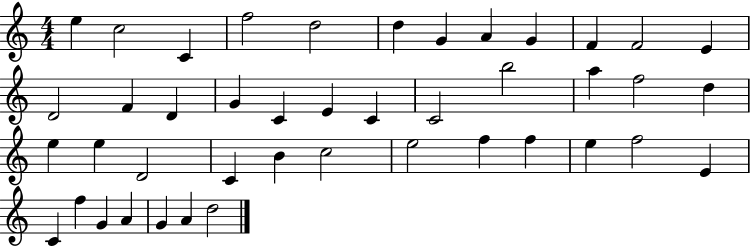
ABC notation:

X:1
T:
M:4/4
L:1/8
K:C
e2 c4 C2 | f4 d4 | d2 G2 A2 G2 | F2 F4 E2 |
D4 F2 D2 | G2 C2 E2 C2 | C4 b4 | a2 f4 d2 |
e2 e2 D4 | C2 B2 c4 | e4 f2 f2 | e2 f4 E2 |
C2 f2 G2 A2 | G2 A2 d4 |]